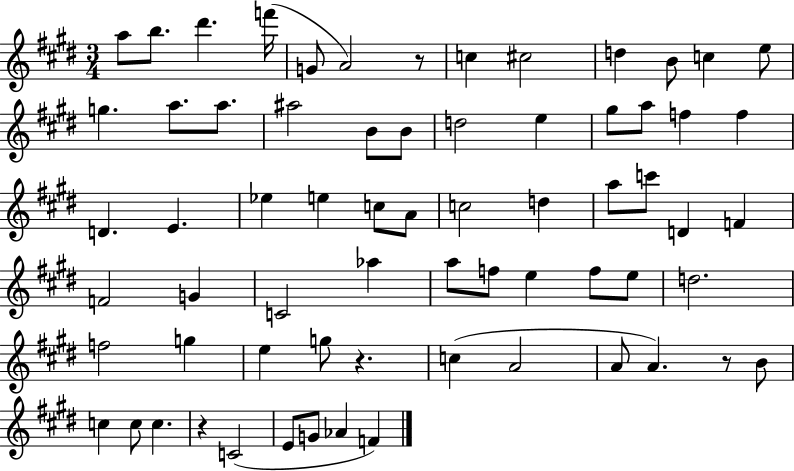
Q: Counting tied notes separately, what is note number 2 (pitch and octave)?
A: B5